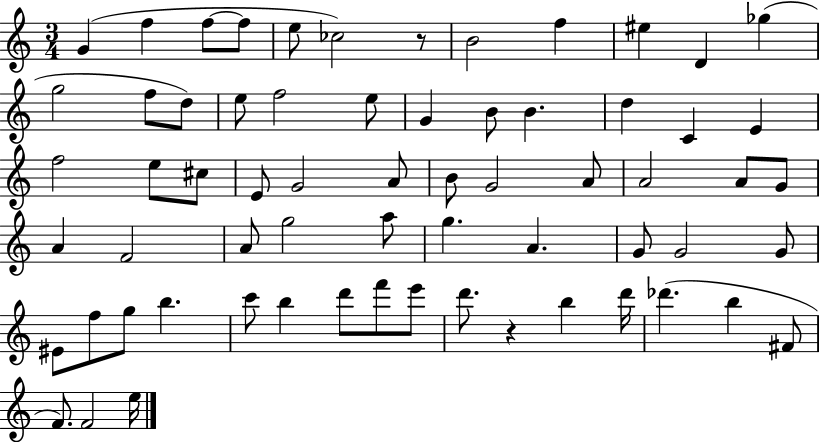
X:1
T:
M:3/4
L:1/8
K:C
(G2 f2 f- f | e _c4) z | B4 f2 | ^e2 D2 (_g2 |
g4 f d) | e f4 e | G2 B B3 | d2 C2 E2 |
f4 e ^c | E G4 A | B G4 A | A4 A G |
A2 F4 | A g4 a | g3 A3 | G G4 G |
^E f g b3 | c' b2 d' f' e' | d'3/2 z2 b2 d'/2 | (_d'3 b2 ^F |
F3/2) F4 e/2 |]